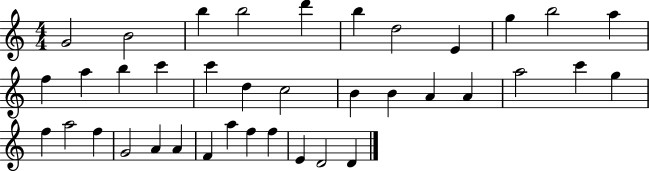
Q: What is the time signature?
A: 4/4